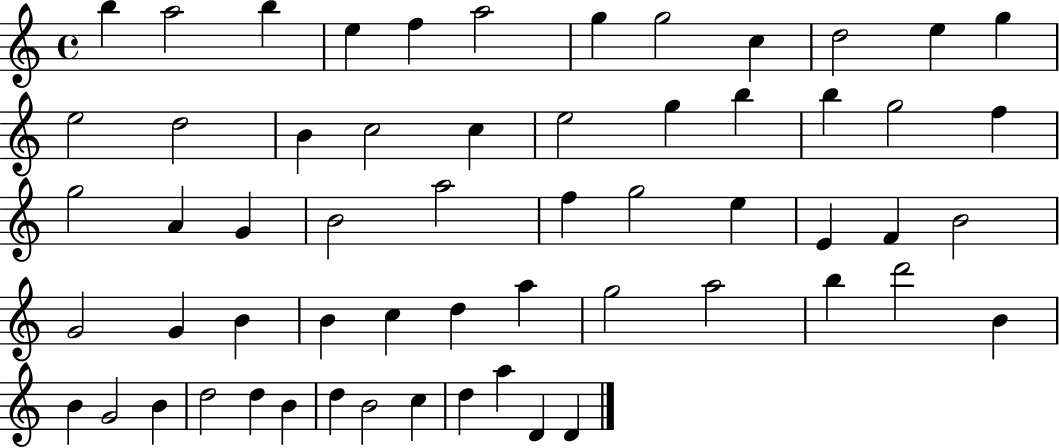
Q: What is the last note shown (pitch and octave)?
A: D4